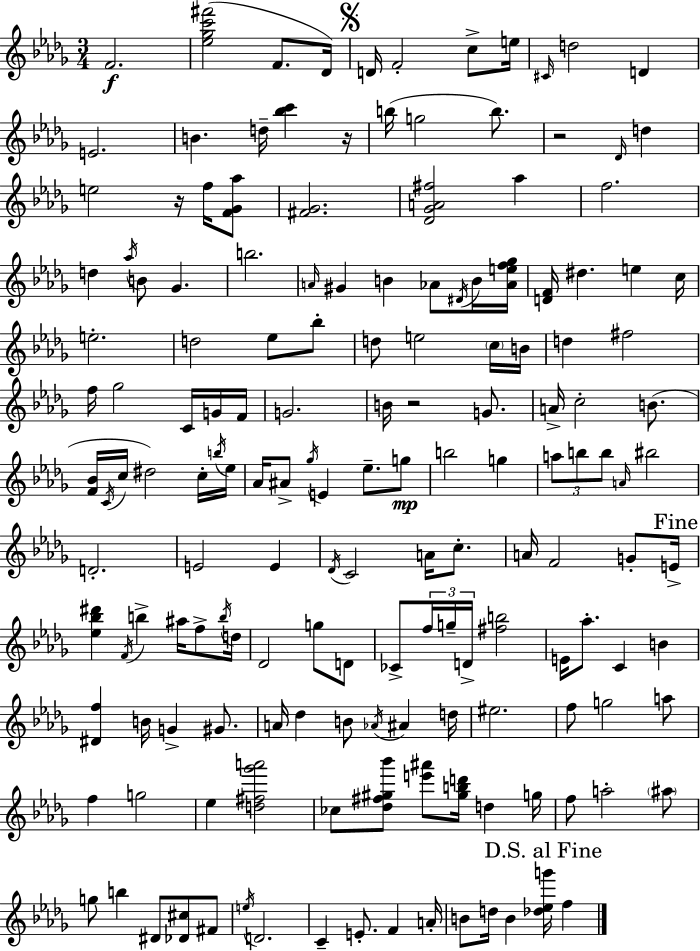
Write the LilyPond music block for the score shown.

{
  \clef treble
  \numericTimeSignature
  \time 3/4
  \key bes \minor
  f'2.\f | <ees'' ges'' c''' fis'''>2( f'8. des'16) | \mark \markup { \musicglyph "scripts.segno" } d'16 f'2-. c''8-> e''16 | \grace { cis'16 } d''2 d'4 | \break e'2. | b'4. d''16-- <bes'' c'''>4 r16 | b''16( g''2 b''8.) | r2 \grace { des'16 } d''4 | \break e''2 r16 f''16 <f' ges' aes''>8 | <fis' ges'>2. | <des' ges' a' fis''>2 aes''4 | f''2. | \break d''4 \acciaccatura { aes''16 } b'8 ges'4. | b''2. | \grace { a'16 } gis'4 b'4 aes'8 \acciaccatura { dis'16 } b'16 <aes' e'' f'' ges''>16 | <d' f'>16 dis''4. e''4 c''16 | \break e''2.-. | d''2 ees''8 bes''8-. | d''8 e''2 \parenthesize c''16 b'16 | d''4 fis''2 | \break f''16 ges''2 c'16 g'16 f'16 | g'2. | b'16 r2 g'8. | a'16-> c''2-. b'8.( | \break <f' bes'>16 \acciaccatura { c'16 } c''16 dis''2) c''16-. \acciaccatura { b''16 } ees''16 | aes'16 ais'8-> \acciaccatura { ges''16 } e'4 ees''8.-- g''8\mp | b''2 g''4 | \tuplet 3/2 { a''8 b''8 b''8 } \grace { a'16 } bis''2 | \break d'2.-. | e'2 e'4 | \acciaccatura { des'16 } c'2 a'16 c''8.-. | a'16 f'2 g'8-. e'16-> | \break \once \override Score.RehearsalMark.break-visibility = #begin-of-line-invisible \once \override Score.RehearsalMark.self-alignment-X = #RIGHT \mark "Fine" <ees'' bes'' dis'''>4 \acciaccatura { f'16 } b''4-> ais''16 f''8-> \acciaccatura { b''16 } d''16 | des'2 g''8 d'8 | ces'8-> \tuplet 3/2 { f''16 g''16-- d'16-> } <fis'' b''>2 | e'16 aes''8.-. c'4 b'4 | \break <dis' f''>4 b'16 g'4-> gis'8. | a'16 des''4 b'8 \acciaccatura { aes'16 } ais'4 d''16 | eis''2. | f''8 g''2 a''8 | \break f''4 g''2 | ees''4 <d'' fis'' ges''' a'''>2 | ces''8 <des'' fis'' gis'' bes'''>8 <e''' ais'''>8 <gis'' b'' d'''>16 d''4 g''16 | f''8 a''2-. \parenthesize ais''8 | \break g''8 b''4 dis'8 <des' cis''>8 fis'8 | \acciaccatura { e''16 } d'2. | c'4-- e'8.-. f'4 a'16-. | b'8 d''16 b'4 <des'' ees'' g'''>16 f''4 | \break \once \override Score.RehearsalMark.break-visibility = #begin-of-line-invisible \once \override Score.RehearsalMark.self-alignment-X = #RIGHT \mark "D.S. al Fine" \bar "|."
}